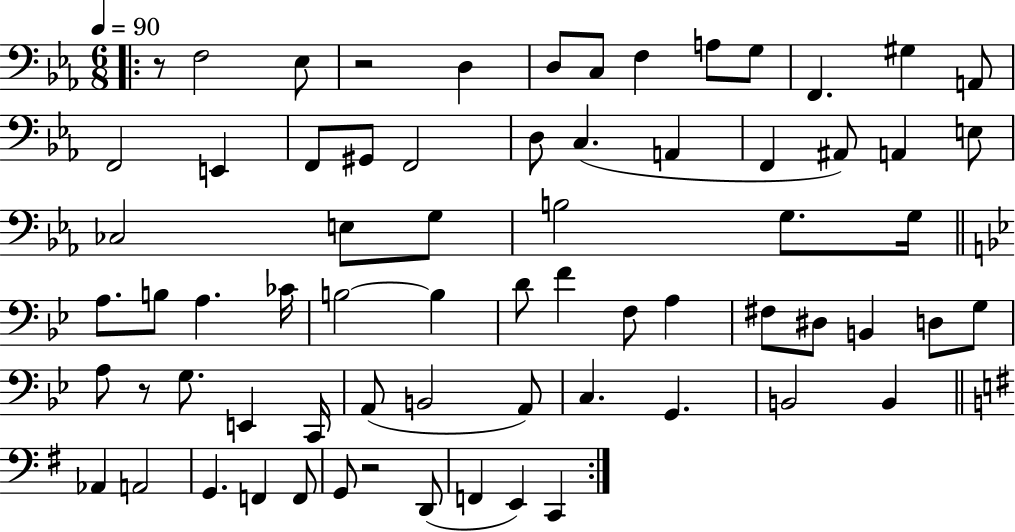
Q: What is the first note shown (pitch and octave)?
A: F3